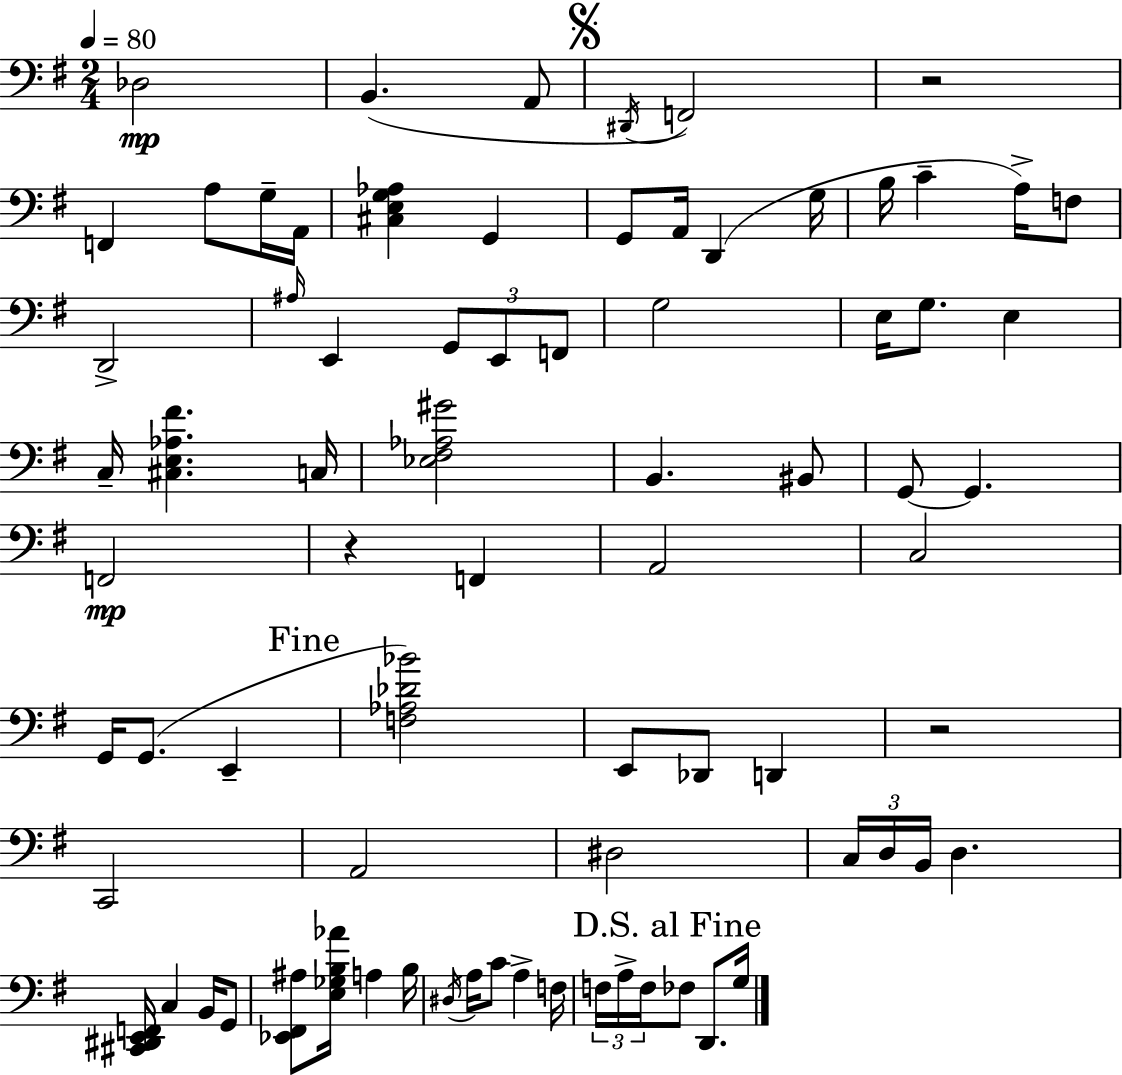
{
  \clef bass
  \numericTimeSignature
  \time 2/4
  \key g \major
  \tempo 4 = 80
  des2\mp | b,4.( a,8 | \mark \markup { \musicglyph "scripts.segno" } \acciaccatura { dis,16 } f,2) | r2 | \break f,4 a8 g16-- a,16 | <cis e g aes>4 g,4 | g,8 a,16 d,4( g16 | b16 c'4-- a16->) f8 | \break d,2-> | \grace { ais16 } e,4 \tuplet 3/2 { g,8 e,8 f,8 } | g2 | e16 g8. e4 | \break c16-- <cis e aes fis'>4. c16 | <ees fis aes gis'>2 | b,4. bis,8 | g,8~ g,4. | \break f,2\mp | r4 f,4 | a,2 | c2 | \break g,16 g,8.( e,4-- | \once \override Score.RehearsalMark.break-visibility = #begin-of-line-invisible \once \override Score.RehearsalMark.self-alignment-X = #RIGHT \mark "Fine" <f aes des' bes'>2) | e,8 des,8 d,4 | r2 | \break c,2 | a,2 | dis2 | \tuplet 3/2 { c16 d16 b,16 } d4. | \break <cis, dis, e, f,>16 c4 b,16 g,8 | <ees, fis, ais>8 <e ges b aes'>16 a4 b16 | \acciaccatura { dis16 } a16 c'8 a4-> f16 | \tuplet 3/2 { f16 a16-> f16 } fes8 d,8. g16 | \break \once \override Score.RehearsalMark.break-visibility = #begin-of-line-invisible \once \override Score.RehearsalMark.self-alignment-X = #RIGHT \mark "D.S. al Fine" \bar "|."
}